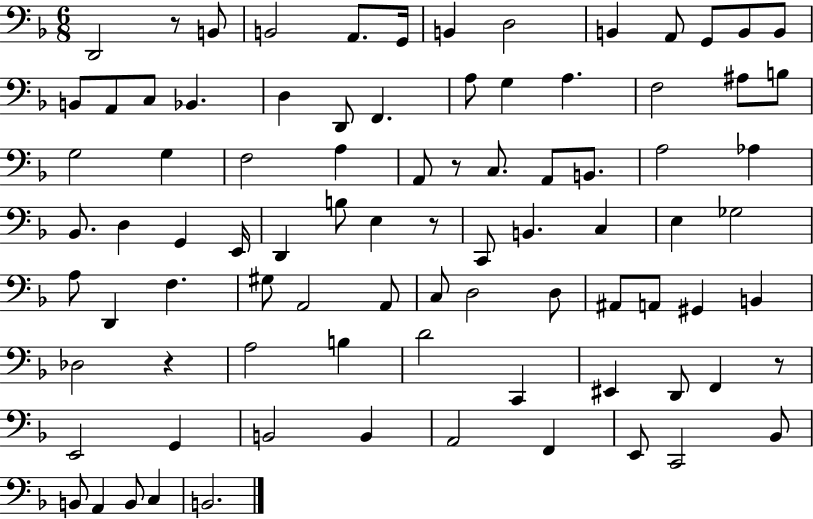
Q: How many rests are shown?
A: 5